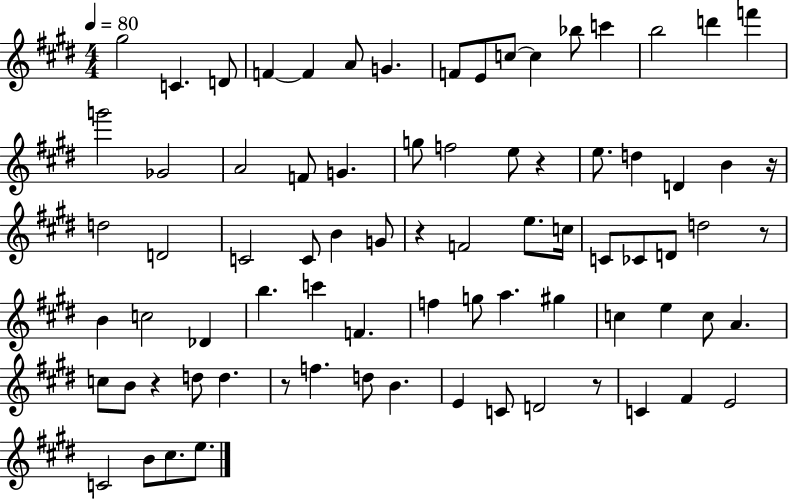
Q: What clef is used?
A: treble